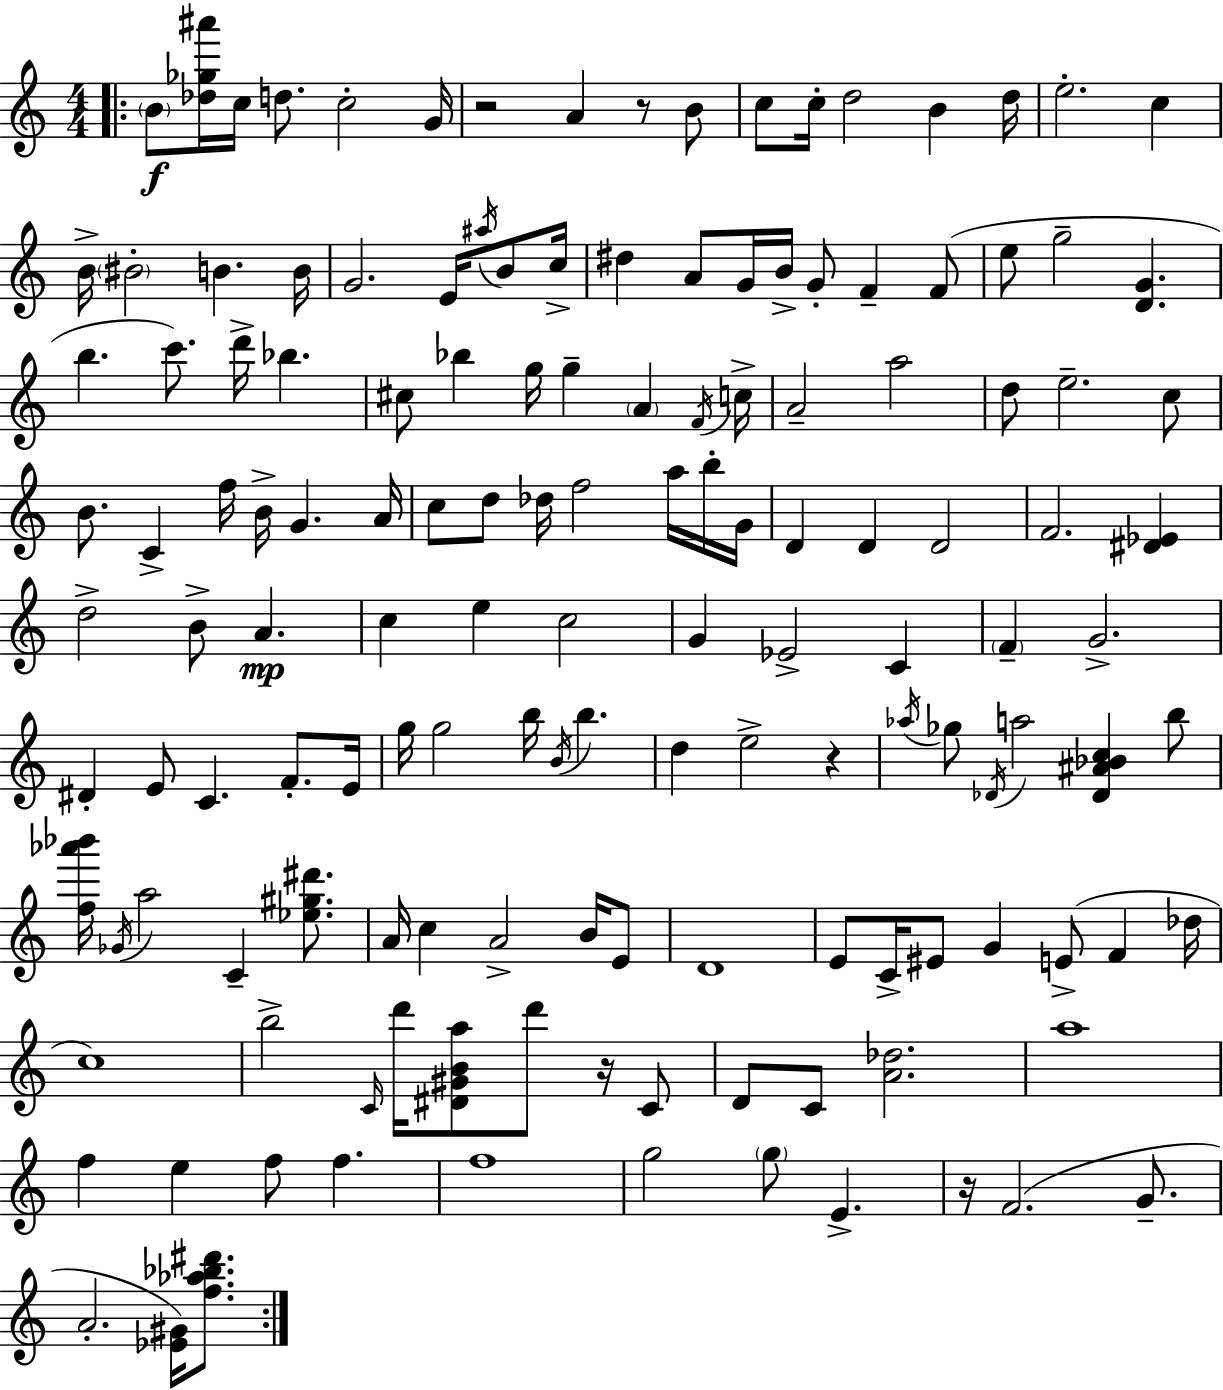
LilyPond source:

{
  \clef treble
  \numericTimeSignature
  \time 4/4
  \key c \major
  \repeat volta 2 { \bar ".|:" \parenthesize b'8\f <des'' ges'' ais'''>16 c''16 d''8. c''2-. g'16 | r2 a'4 r8 b'8 | c''8 c''16-. d''2 b'4 d''16 | e''2.-. c''4 | \break b'16-> \parenthesize bis'2-. b'4. b'16 | g'2. e'16 \acciaccatura { ais''16 } b'8 c''16-> | dis''4 a'8 g'16 b'16-> g'8-. f'4-- f'8( | e''8 g''2-- <d' g'>4. | \break b''4. c'''8.) d'''16-> bes''4. | cis''8 bes''4 g''16 g''4-- \parenthesize a'4 \acciaccatura { f'16 } c''16-> | a'2-- a''2 | d''8 e''2.-- c''8 | \break b'8. c'4-> f''16 b'16-> g'4. a'16 | c''8 d''8 des''16 f''2 a''16 b''16-. g'16 | d'4 d'4 d'2 | f'2. <dis' ees'>4 | \break d''2-> b'8-> a'4.\mp | c''4 e''4 c''2 | g'4 ees'2-> c'4 | \parenthesize f'4-- g'2.-> | \break dis'4-. e'8 c'4. f'8.-. e'16 | g''16 g''2 b''16 \acciaccatura { b'16 } b''4. | d''4 e''2-> r4 | \acciaccatura { aes''16 } ges''8 \acciaccatura { des'16 } a''2 <des' ais' bes' c''>4 b''8 | \break <f'' aes''' bes'''>16 \acciaccatura { ges'16 } a''2 c'4-- <ees'' gis'' dis'''>8. | a'16 c''4 a'2-> b'16 e'8 | d'1 | e'8 c'16-> eis'8 g'4 e'8->( f'4 des''16 | \break c''1) | b''2-> \grace { c'16 } d'''16 <dis' gis' b' a''>8 d'''8 r16 c'8 | d'8 c'8 <a' des''>2. | a''1 | \break f''4 e''4 f''8 f''4. | f''1 | g''2 \parenthesize g''8 e'4.-> | r16 f'2.( g'8.-- | \break a'2.-. <ees' gis'>16) <f'' aes'' bes'' dis'''>8. | }
}